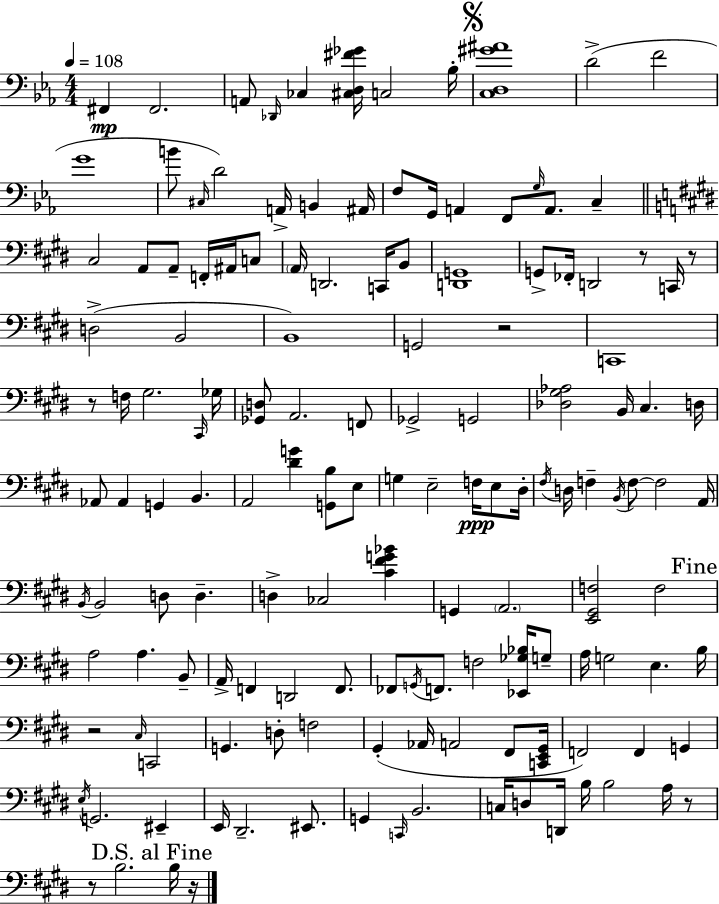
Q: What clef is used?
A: bass